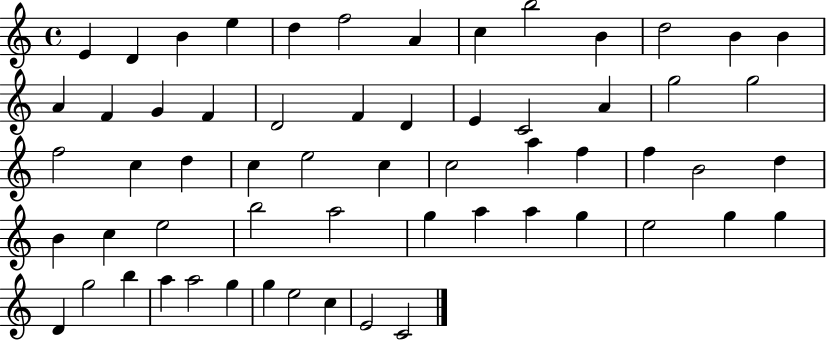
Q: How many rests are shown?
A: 0